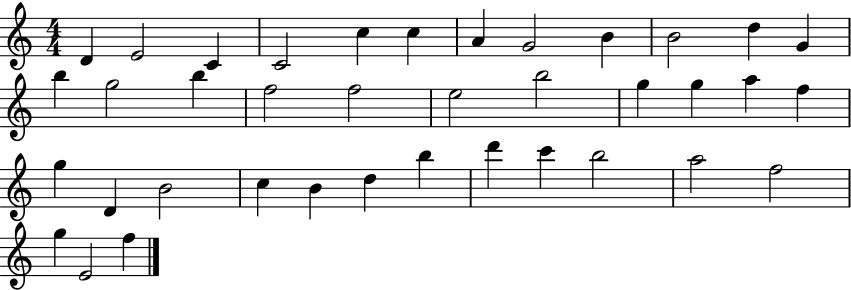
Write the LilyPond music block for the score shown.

{
  \clef treble
  \numericTimeSignature
  \time 4/4
  \key c \major
  d'4 e'2 c'4 | c'2 c''4 c''4 | a'4 g'2 b'4 | b'2 d''4 g'4 | \break b''4 g''2 b''4 | f''2 f''2 | e''2 b''2 | g''4 g''4 a''4 f''4 | \break g''4 d'4 b'2 | c''4 b'4 d''4 b''4 | d'''4 c'''4 b''2 | a''2 f''2 | \break g''4 e'2 f''4 | \bar "|."
}